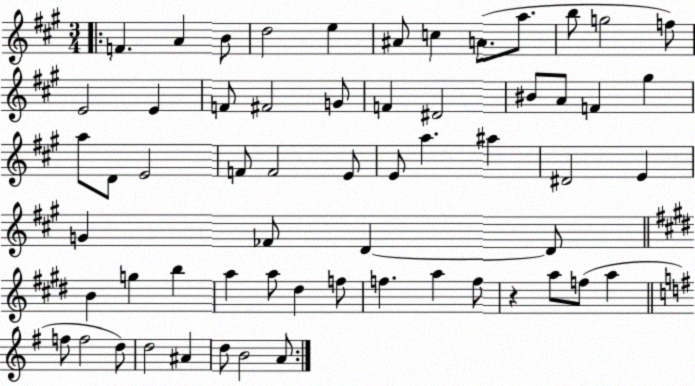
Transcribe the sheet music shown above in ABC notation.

X:1
T:
M:3/4
L:1/8
K:A
|: =F3 A2 B | d4 e2 | ^A =c2 (=A3/2 =a3/2 | b =g4 =f) |
E4 E2 | =F ^F4 =G | =F2 ^D4 | ^B A =F2 g2 |
a D E4 | =F =F4 E | E a3 ^a2 | ^D4 E2 |
=G2 _F D2- D ||
K:E
B2 =g2 b2 | a2 a d2 =f | =f3 a2 =f | z2 a (=f a2 ||
K:Em
=f =f4 d) | d4 ^A2 | d B4 A :|